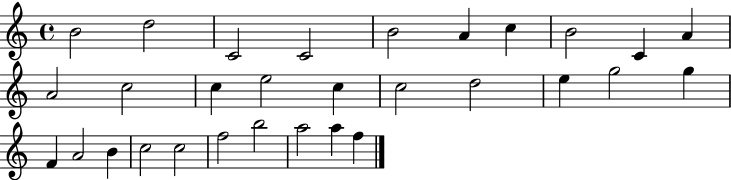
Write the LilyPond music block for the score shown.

{
  \clef treble
  \time 4/4
  \defaultTimeSignature
  \key c \major
  b'2 d''2 | c'2 c'2 | b'2 a'4 c''4 | b'2 c'4 a'4 | \break a'2 c''2 | c''4 e''2 c''4 | c''2 d''2 | e''4 g''2 g''4 | \break f'4 a'2 b'4 | c''2 c''2 | f''2 b''2 | a''2 a''4 f''4 | \break \bar "|."
}